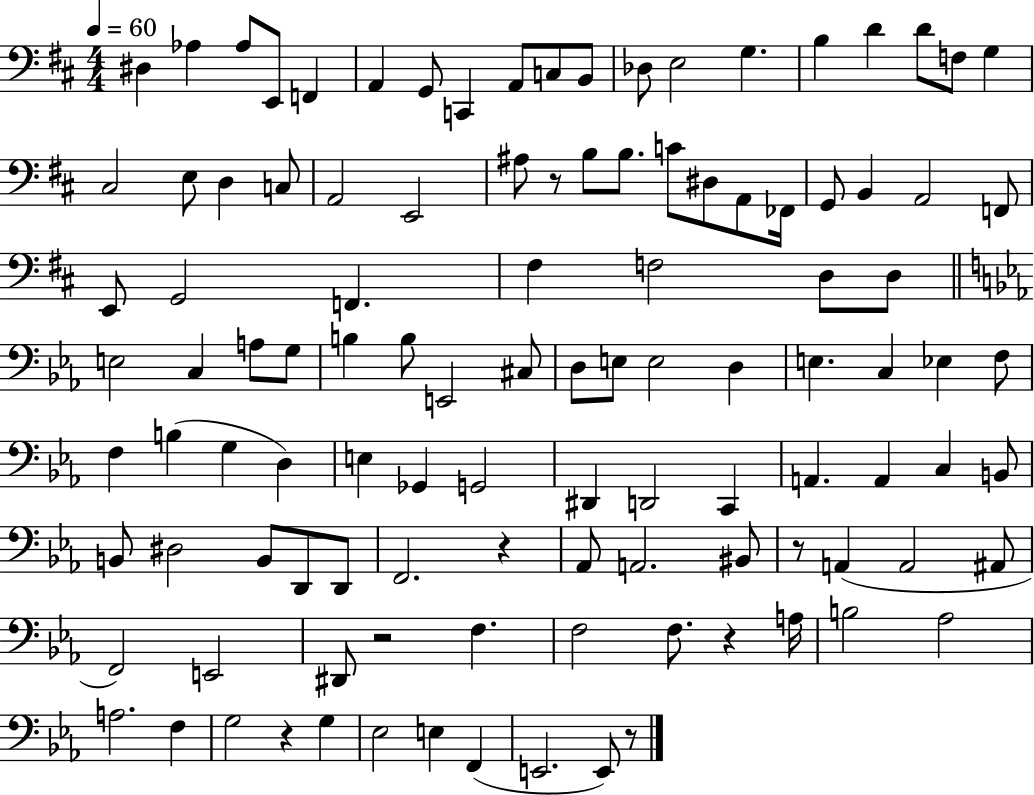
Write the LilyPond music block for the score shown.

{
  \clef bass
  \numericTimeSignature
  \time 4/4
  \key d \major
  \tempo 4 = 60
  dis4 aes4 aes8 e,8 f,4 | a,4 g,8 c,4 a,8 c8 b,8 | des8 e2 g4. | b4 d'4 d'8 f8 g4 | \break cis2 e8 d4 c8 | a,2 e,2 | ais8 r8 b8 b8. c'8 dis8 a,8 fes,16 | g,8 b,4 a,2 f,8 | \break e,8 g,2 f,4. | fis4 f2 d8 d8 | \bar "||" \break \key ees \major e2 c4 a8 g8 | b4 b8 e,2 cis8 | d8 e8 e2 d4 | e4. c4 ees4 f8 | \break f4 b4( g4 d4) | e4 ges,4 g,2 | dis,4 d,2 c,4 | a,4. a,4 c4 b,8 | \break b,8 dis2 b,8 d,8 d,8 | f,2. r4 | aes,8 a,2. bis,8 | r8 a,4( a,2 ais,8 | \break f,2) e,2 | dis,8 r2 f4. | f2 f8. r4 a16 | b2 aes2 | \break a2. f4 | g2 r4 g4 | ees2 e4 f,4( | e,2. e,8) r8 | \break \bar "|."
}